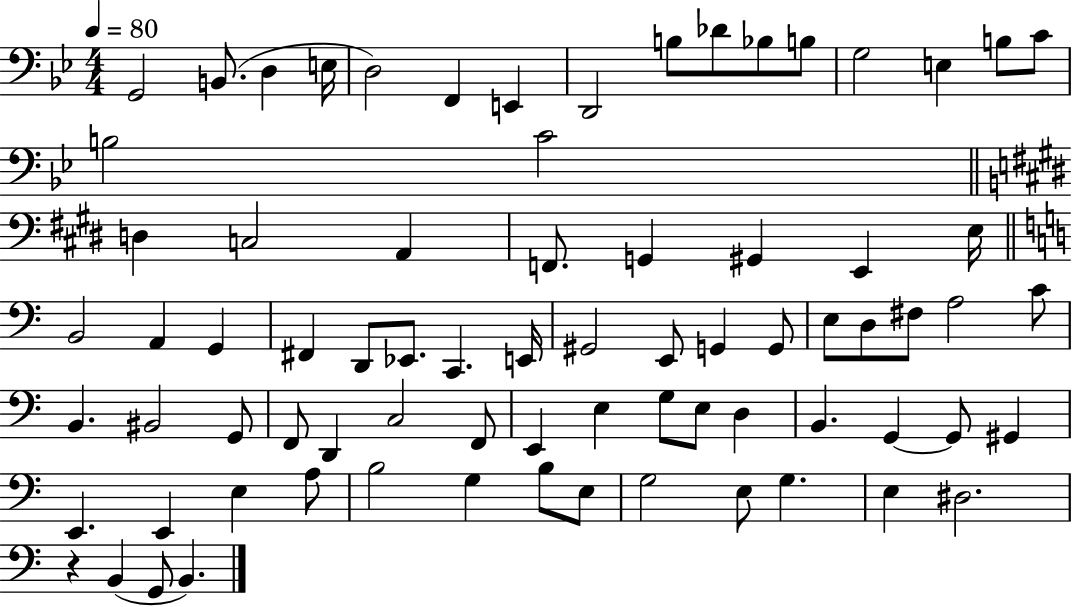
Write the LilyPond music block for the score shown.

{
  \clef bass
  \numericTimeSignature
  \time 4/4
  \key bes \major
  \tempo 4 = 80
  g,2 b,8.( d4 e16 | d2) f,4 e,4 | d,2 b8 des'8 bes8 b8 | g2 e4 b8 c'8 | \break b2 c'2 | \bar "||" \break \key e \major d4 c2 a,4 | f,8. g,4 gis,4 e,4 e16 | \bar "||" \break \key c \major b,2 a,4 g,4 | fis,4 d,8 ees,8. c,4. e,16 | gis,2 e,8 g,4 g,8 | e8 d8 fis8 a2 c'8 | \break b,4. bis,2 g,8 | f,8 d,4 c2 f,8 | e,4 e4 g8 e8 d4 | b,4. g,4~ g,8 gis,4 | \break e,4. e,4 e4 a8 | b2 g4 b8 e8 | g2 e8 g4. | e4 dis2. | \break r4 b,4( g,8 b,4.) | \bar "|."
}